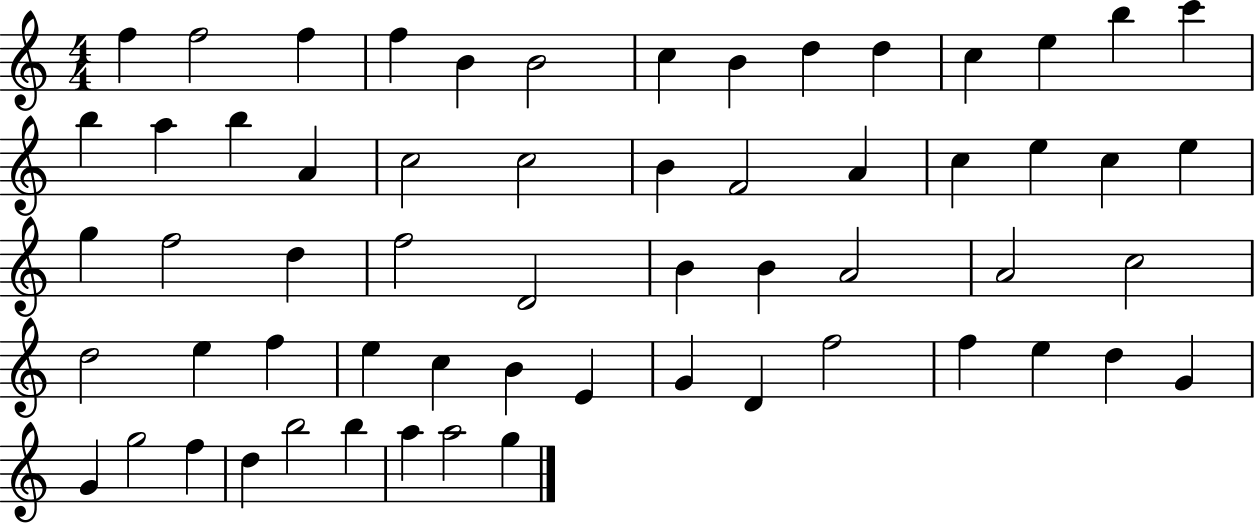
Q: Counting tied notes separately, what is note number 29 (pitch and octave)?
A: F5